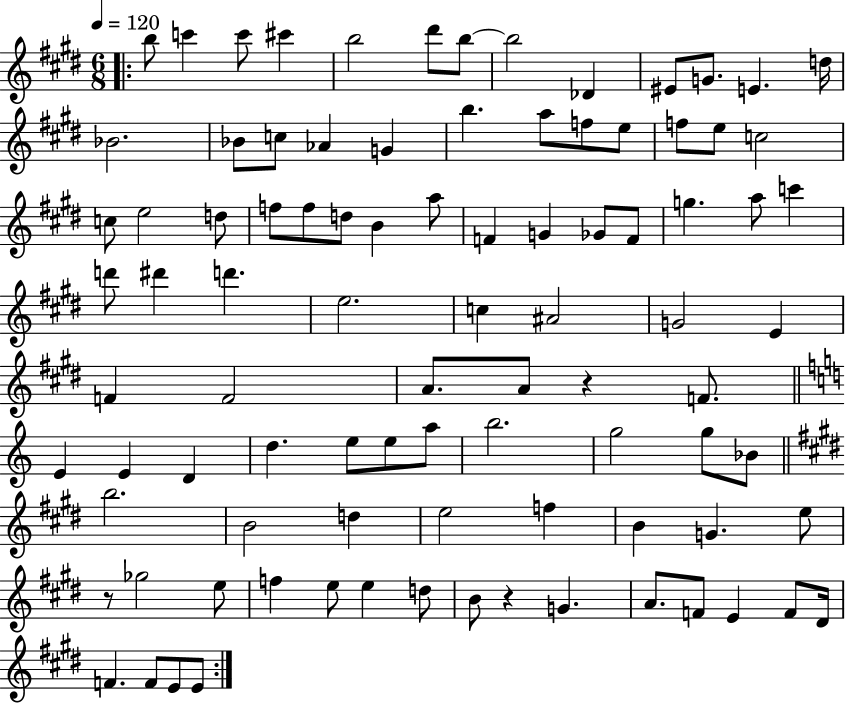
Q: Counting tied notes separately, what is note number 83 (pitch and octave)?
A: E4